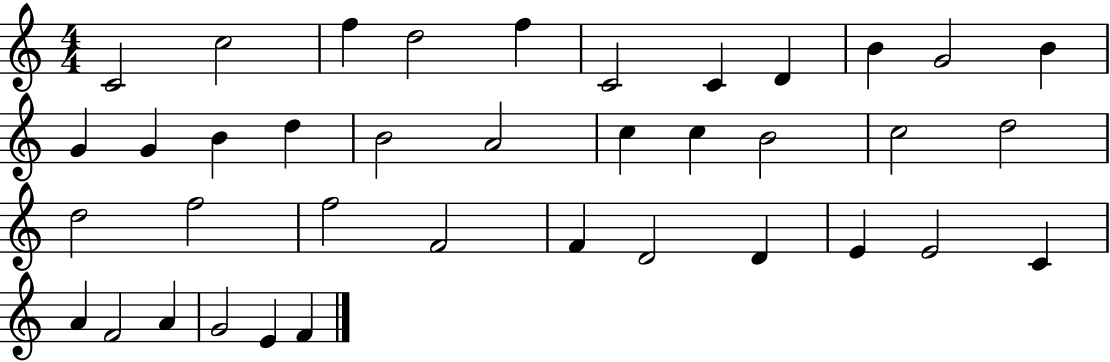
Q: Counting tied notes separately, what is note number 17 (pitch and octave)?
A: A4